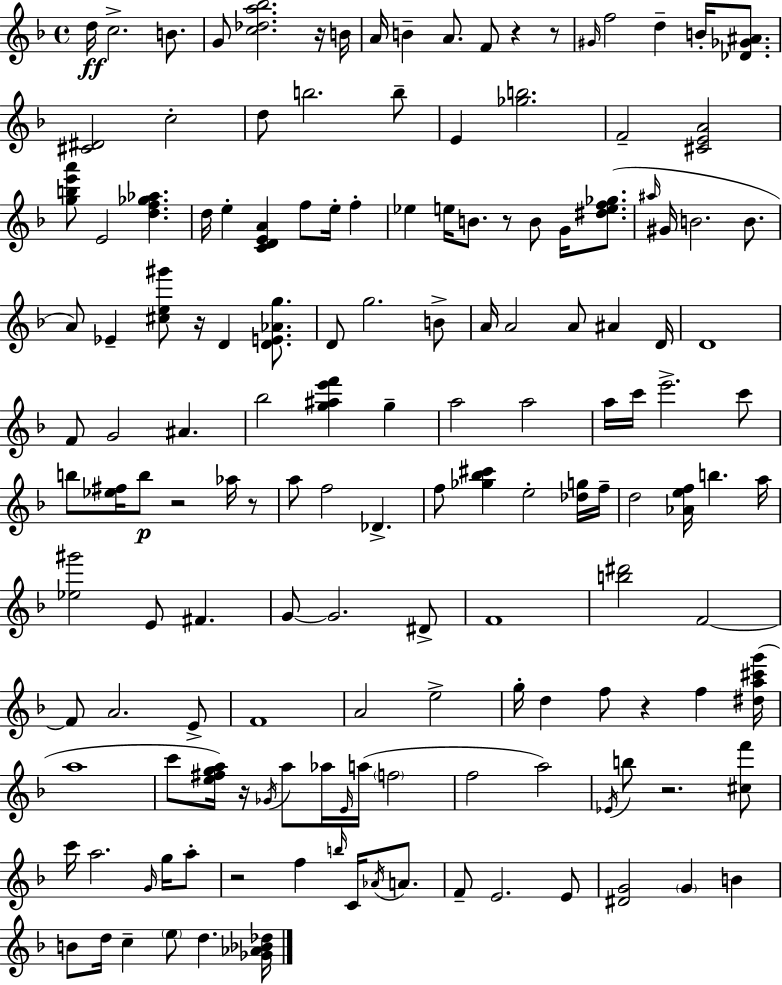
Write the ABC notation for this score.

X:1
T:
M:C
L:1/8
K:Dm
!ff!d/2 !accent!c6 =B3/2 | G [c_dab]6 z/2 =B/2 | A/2 !tenuto!=B2 A3/2 F z2 z | {^G/2} f4 !tenuto!d2 .=B/2 [_D_G^A]3/2 |
[^C^D]4 .=c4 | d =b6 !tenuto!=b | E2 [_g=b]6 | !tenuto!F4 [^CEA]4 |
[g=be'a'] E4 [df_g_a]3 | d/2 .e2 [CDEA]2 f .e/2 .f2 | _e2 =e/2 =B3/2 z =B G/2 ([^d=ef_g]3/2 | {^a/2} ^G/2 =B6 =B3/2 |
A) !tenuto!_E2 [^c=e^g'] z/2 D2 [D=E_A=g]3/2 | D g6 !accent!=B | A/2 A4 A ^A2 D/2 | D8 |
F G4 ^A3 | b4 [g^ae'f']2 !tenuto!g2 | a4 a4 | a/2 c'/2 !accent!e'6 c' |
=b [_e^f]/2 !p!=b z4 _a/2 z | a f4 !accent!_D3 | f [_gb^c']2 .e4 [_d=g]/2 !tenuto!f/2 | d4 [_Aef]/2 =b3 =a/2 |
[_e^g']4 =E ^F3 | G- G6 !accent!^D | F8 | [=b^d']4 F4- |
F A6 !accent!E | F8 | A4 !accent!e4 | .g/2 d2 f z2 f2 ([^da^c'g']/2 |
a8 | c' [e^fga]/2) z/2 {/_G/2} a _a/2 {E/2} (=a/2 =f4 | f4 a4) | {/_E/2} =b z6 [^cf'] |
c'/2 a6 {G/2} g/2 .a | z4 f2 {=b/2} C/2 {/_A/2} =A3/2 | !tenuto!F E6 E | [^DG]4 G2 =B2 |
=B d/2 !tenuto!c2 e d3 [_G_A_B_d]/2 |]